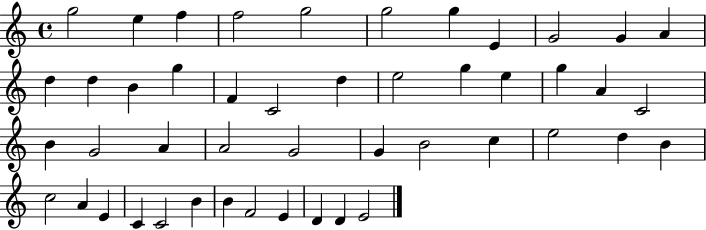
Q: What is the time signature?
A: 4/4